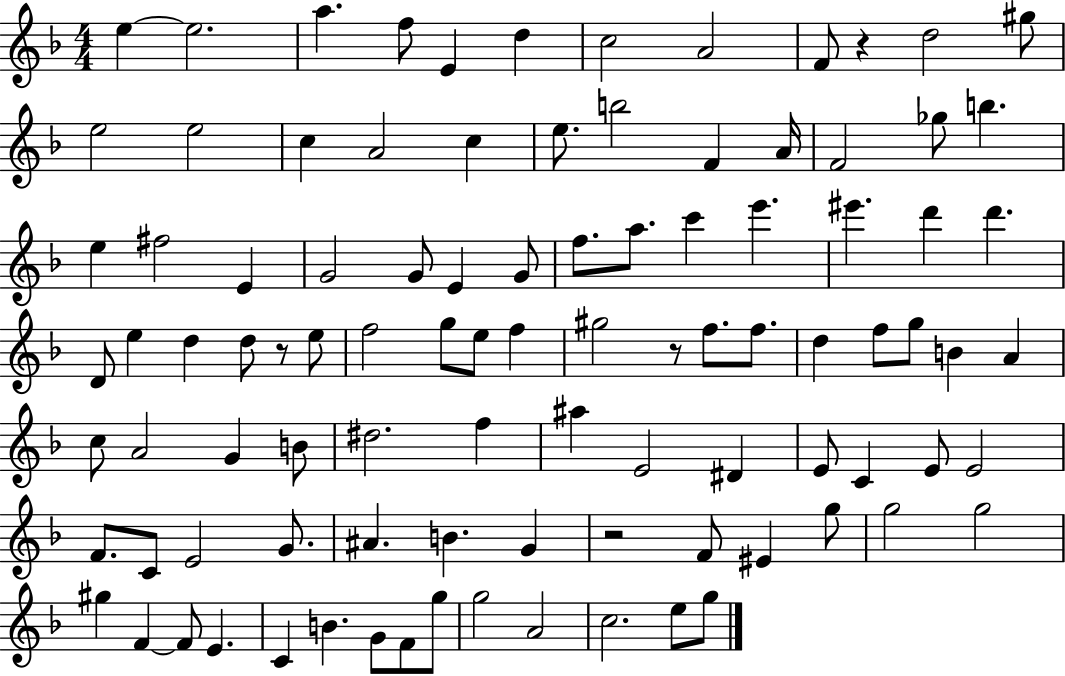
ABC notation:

X:1
T:
M:4/4
L:1/8
K:F
e2- e6 | a3 f E2 d2 | c4 A4 | F z2 d4 ^g |
e4 e4 | c2 A4 c2 | e3/2 =b4 F2 A/2 | F4 _g =b3 |
e2 ^f4 E2 | G4 G E2 G | f3/2 a3/2 c'2 e'3 | ^e'3 d'2 d'3 |
D e2 d2 d z e | f4 g e f2 | ^g4 z f3/2 f3/2 | d2 f g =B2 A2 |
c A4 G2 =B | ^d6 f2 | ^a2 E4 ^D2 | E C2 E E4 |
F3/2 C E4 G3/2 | ^A3 =B3 G2 | z4 F ^E2 g | g4 g4 |
^g2 F2- F E3 | C2 =B3 G F g | g4 A4 | c6 e g |]